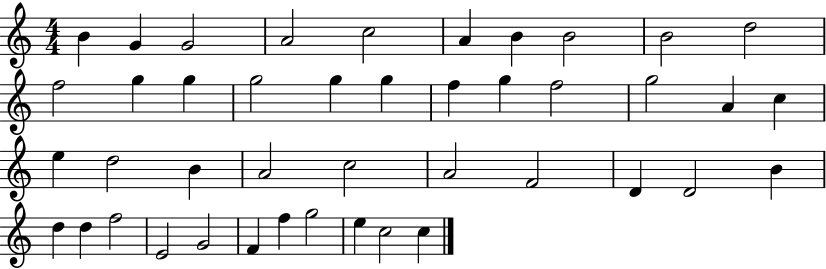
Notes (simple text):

B4/q G4/q G4/h A4/h C5/h A4/q B4/q B4/h B4/h D5/h F5/h G5/q G5/q G5/h G5/q G5/q F5/q G5/q F5/h G5/h A4/q C5/q E5/q D5/h B4/q A4/h C5/h A4/h F4/h D4/q D4/h B4/q D5/q D5/q F5/h E4/h G4/h F4/q F5/q G5/h E5/q C5/h C5/q